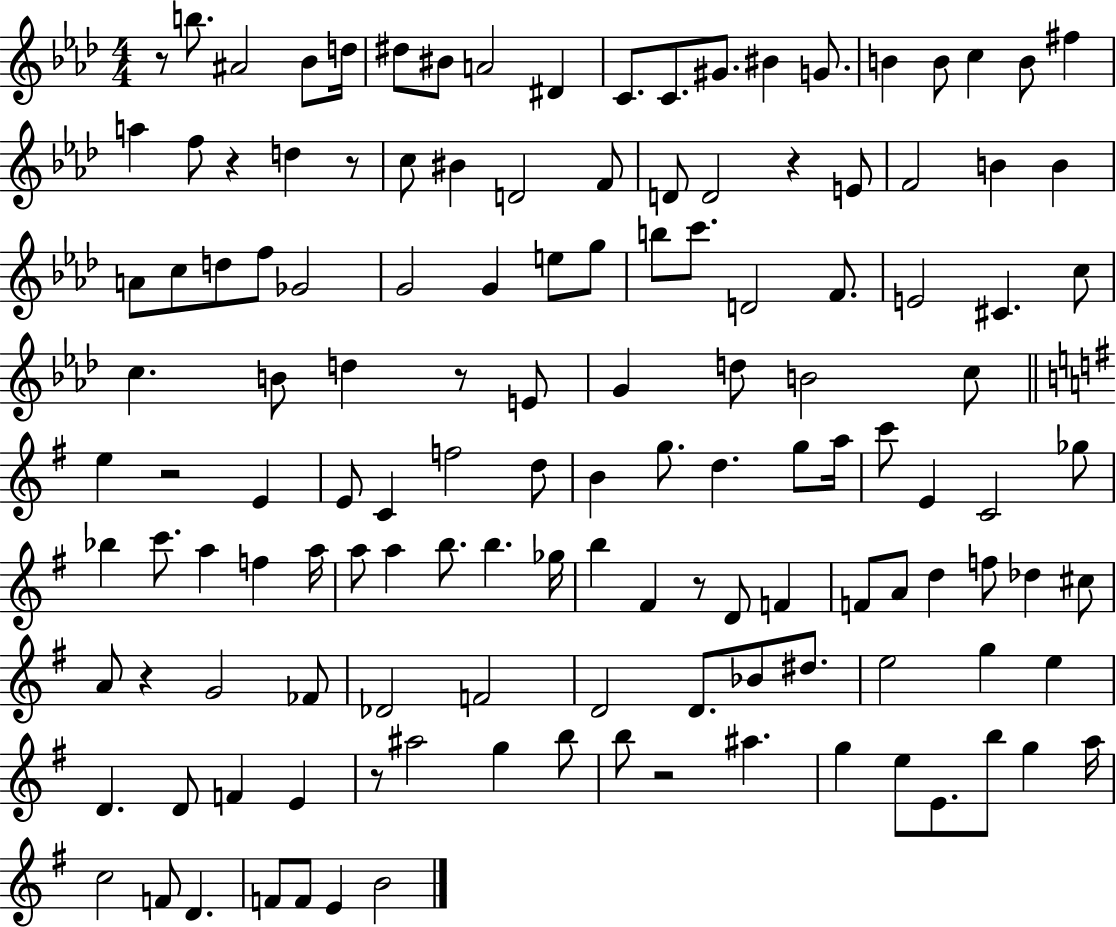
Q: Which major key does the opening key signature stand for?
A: Ab major